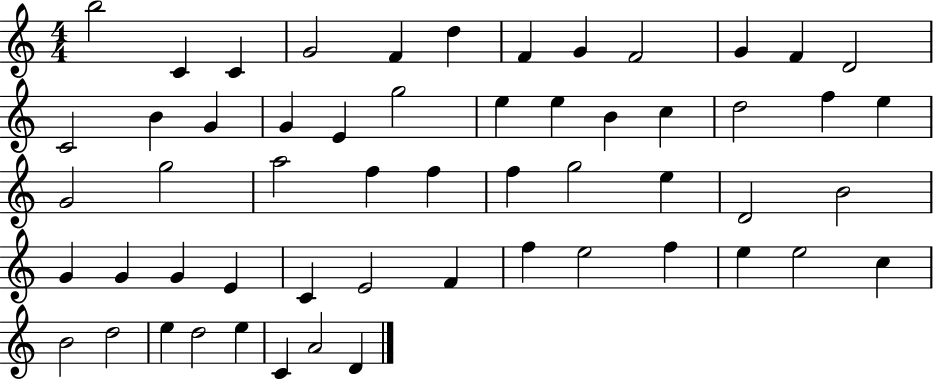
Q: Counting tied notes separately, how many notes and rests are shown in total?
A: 56